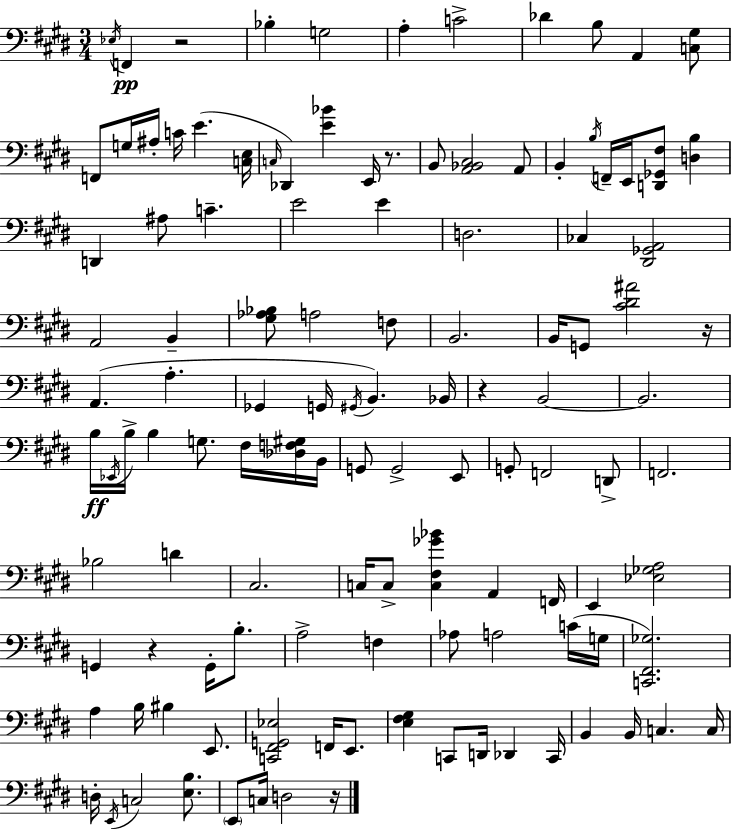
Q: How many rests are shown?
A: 6